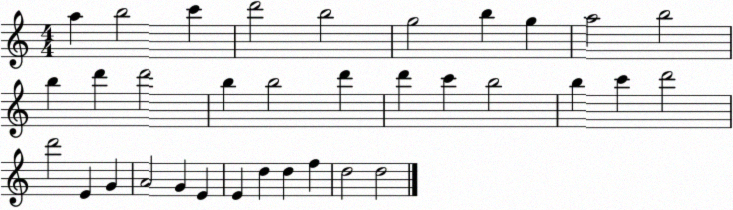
X:1
T:
M:4/4
L:1/8
K:C
a2 b4 c'2 | d'4 b4 | g4 b2 g2 | a4 b4 |
b2 d'2 d'4 | b2 b4 d'2 | d'2 c'2 b4 | b2 c'2 d'4 |
d'4 E2 G2 | A4 G2 E2 | E2 d2 d2 f2 | d4 d4 |]